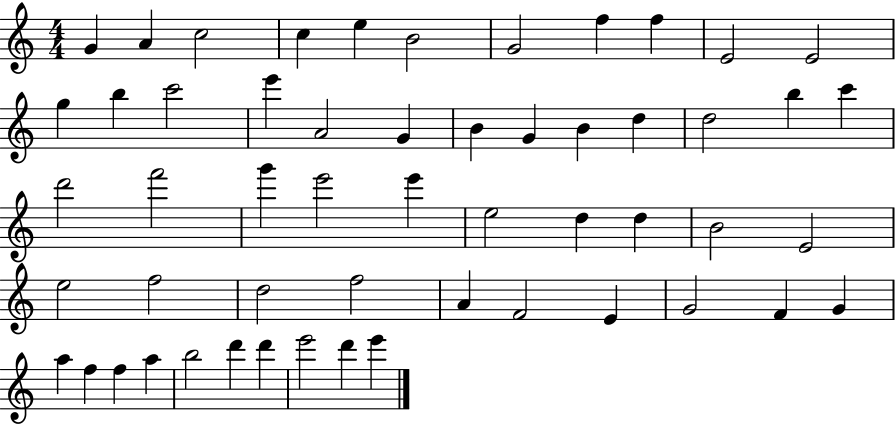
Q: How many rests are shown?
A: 0